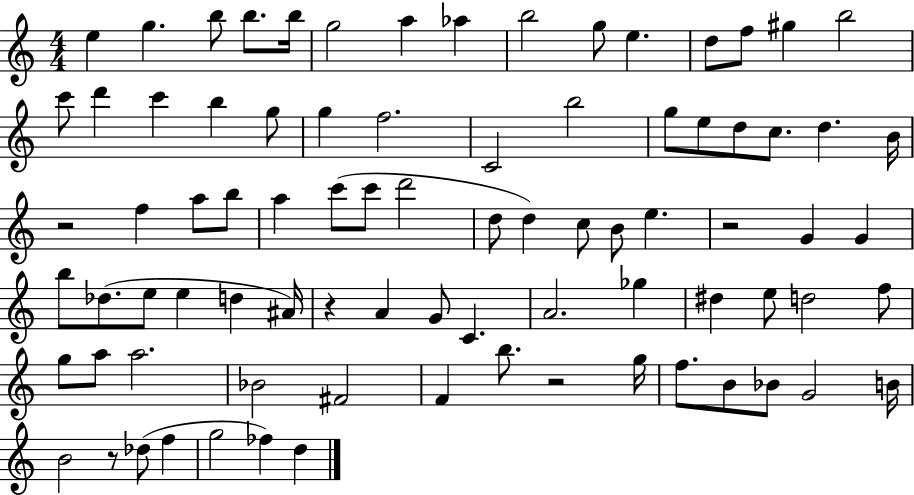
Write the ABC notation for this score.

X:1
T:
M:4/4
L:1/8
K:C
e2 g3 b b3/2 b/2 | g4 a2 _a2 | b4 g e3 | d f ^g2 b4 |
c' d'2 c'2 b2 g | g2 f6 | C4 b4 | g e d c3/2 d3 B/2 |
z4 f2 a b | a2 (c' c' d'4 | d d2) c B e3 | z4 G2 G2 |
b (_d3/2 e e2 =d2 ^A/2) | z2 A2 G C3 | A6 _g2 | ^d2 e =d4 f |
g a a6 | _B4 ^F4 | F2 b3/2 z4 g/2 | f3/2 B _B G4 =B/2 |
B4 z (_d f2 | g4 _f2) d2 |]